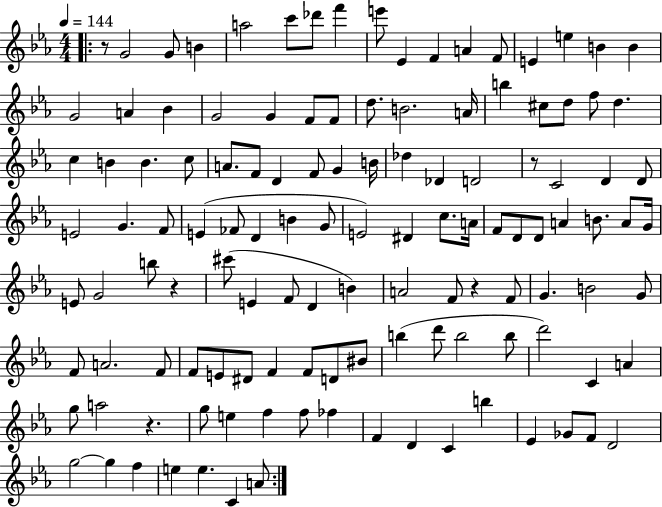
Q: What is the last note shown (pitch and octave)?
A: A4